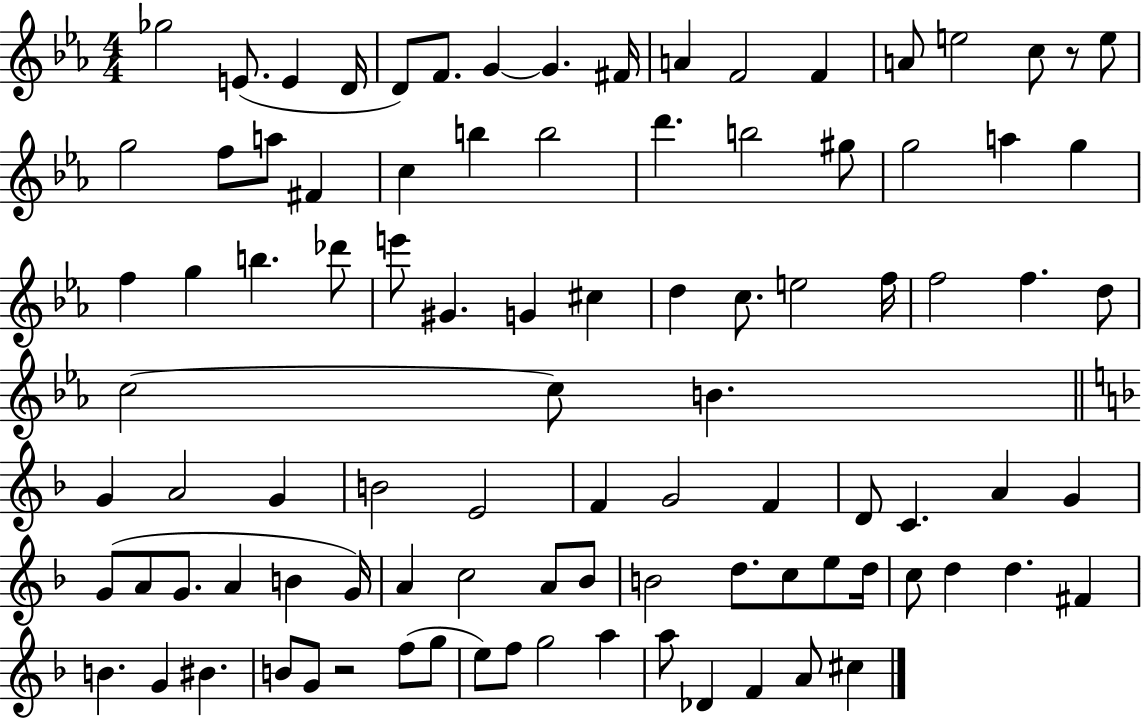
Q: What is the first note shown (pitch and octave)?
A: Gb5